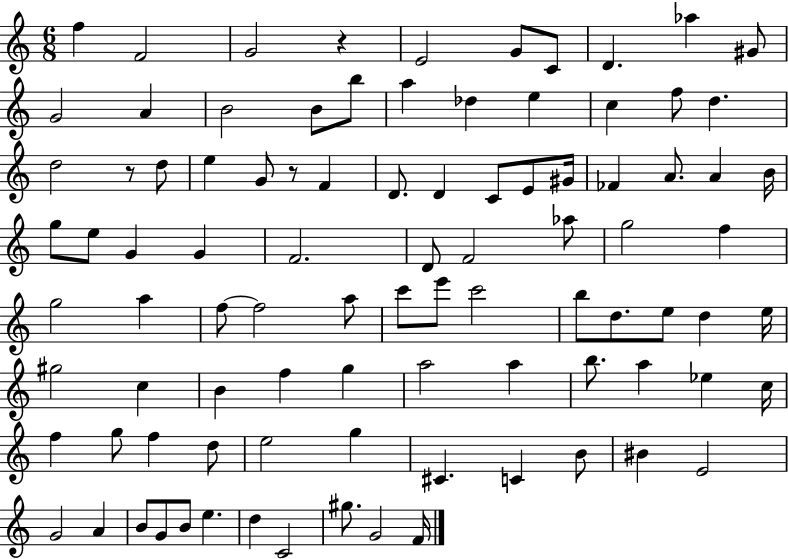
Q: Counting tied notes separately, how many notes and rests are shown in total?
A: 93